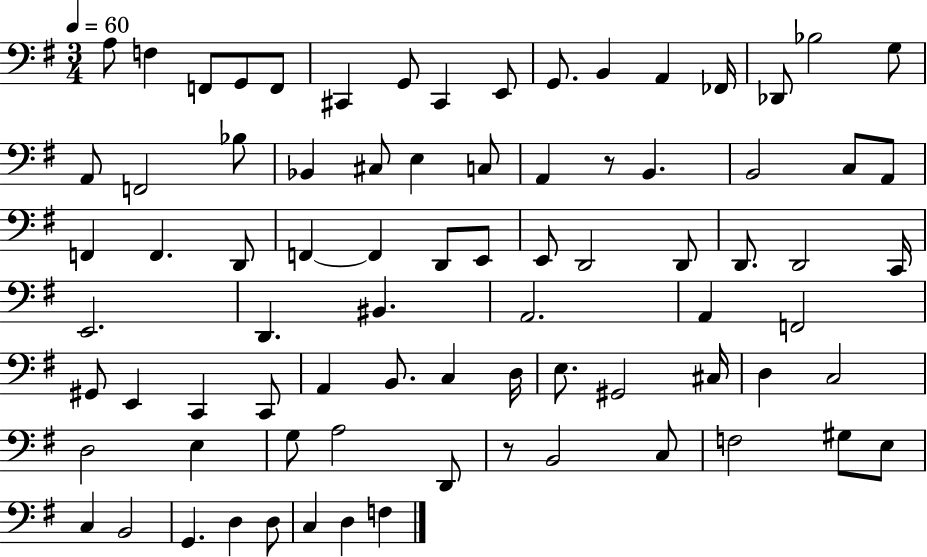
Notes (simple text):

A3/e F3/q F2/e G2/e F2/e C#2/q G2/e C#2/q E2/e G2/e. B2/q A2/q Fb2/s Db2/e Bb3/h G3/e A2/e F2/h Bb3/e Bb2/q C#3/e E3/q C3/e A2/q R/e B2/q. B2/h C3/e A2/e F2/q F2/q. D2/e F2/q F2/q D2/e E2/e E2/e D2/h D2/e D2/e. D2/h C2/s E2/h. D2/q. B#2/q. A2/h. A2/q F2/h G#2/e E2/q C2/q C2/e A2/q B2/e. C3/q D3/s E3/e. G#2/h C#3/s D3/q C3/h D3/h E3/q G3/e A3/h D2/e R/e B2/h C3/e F3/h G#3/e E3/e C3/q B2/h G2/q. D3/q D3/e C3/q D3/q F3/q